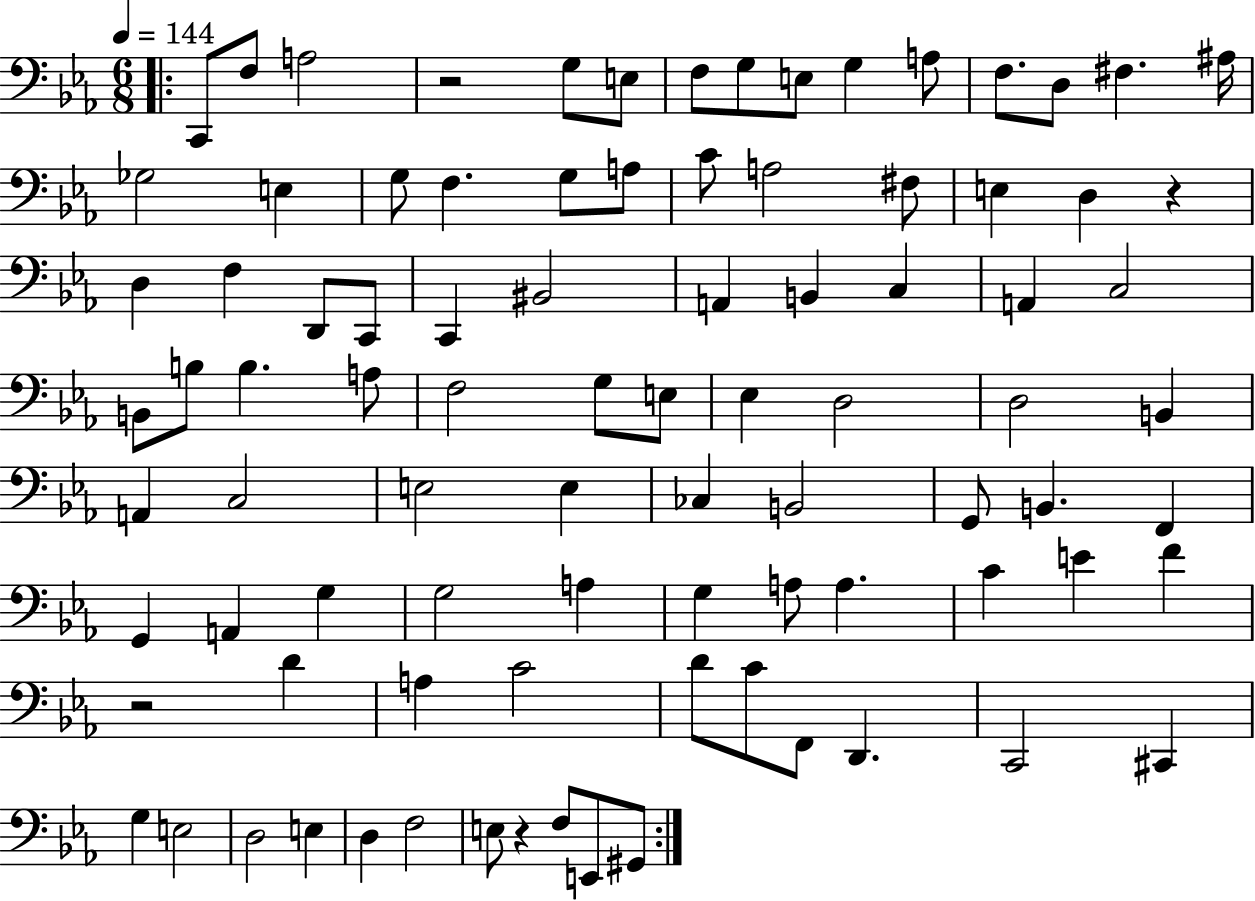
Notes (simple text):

C2/e F3/e A3/h R/h G3/e E3/e F3/e G3/e E3/e G3/q A3/e F3/e. D3/e F#3/q. A#3/s Gb3/h E3/q G3/e F3/q. G3/e A3/e C4/e A3/h F#3/e E3/q D3/q R/q D3/q F3/q D2/e C2/e C2/q B#2/h A2/q B2/q C3/q A2/q C3/h B2/e B3/e B3/q. A3/e F3/h G3/e E3/e Eb3/q D3/h D3/h B2/q A2/q C3/h E3/h E3/q Cb3/q B2/h G2/e B2/q. F2/q G2/q A2/q G3/q G3/h A3/q G3/q A3/e A3/q. C4/q E4/q F4/q R/h D4/q A3/q C4/h D4/e C4/e F2/e D2/q. C2/h C#2/q G3/q E3/h D3/h E3/q D3/q F3/h E3/e R/q F3/e E2/e G#2/e